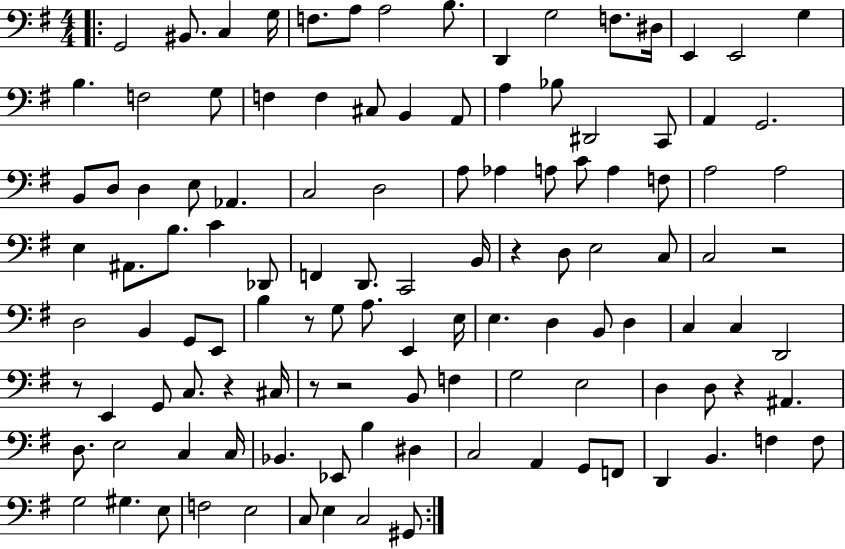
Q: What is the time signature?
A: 4/4